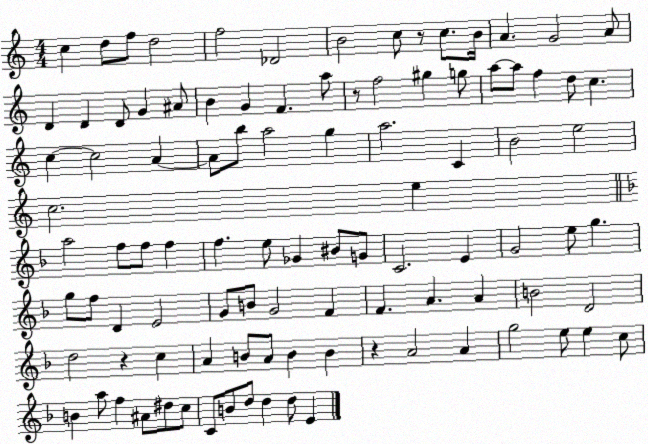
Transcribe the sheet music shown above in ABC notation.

X:1
T:
M:4/4
L:1/8
K:C
c2 d f d4 | f4 _D4 | B4 c z c3/2 B/2 | A3 G4 A |
D2 D2 D G2 ^A | B2 G2 F3 a | z f4 ^g2 =g | a- a f2 d c3 |
c2- c4 A2- | A b a4 g2 | a6 C2 | B4 e4 |
c6 e2 ||
K:F
a4 f f f2 | f3 e _G2 ^B =G | C6 E2 | G4 e g3 |
g f D2 E4 | G =B G4 F2 | F3 A3 A2 | =B4 D4 |
d4 z2 c2 | A2 =B A =B2 =B2 | z2 A4 A2 | g4 e e2 c |
=B2 a f2 ^A ^d c | C =B d d2 d E2 |]